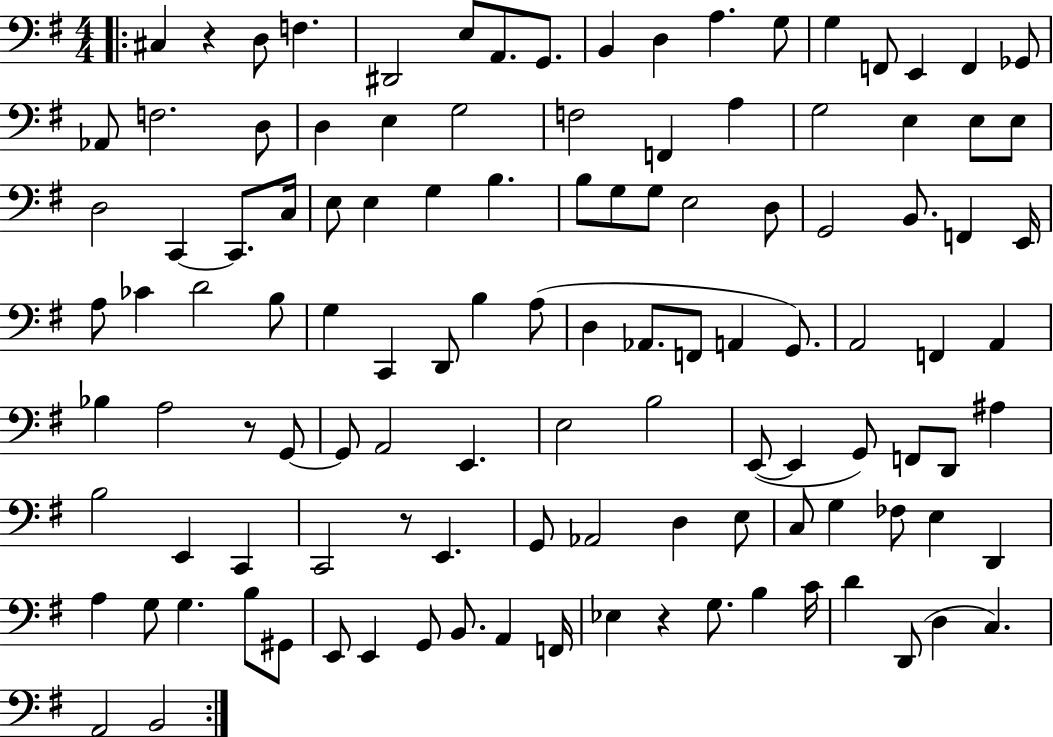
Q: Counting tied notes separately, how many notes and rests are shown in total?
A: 116